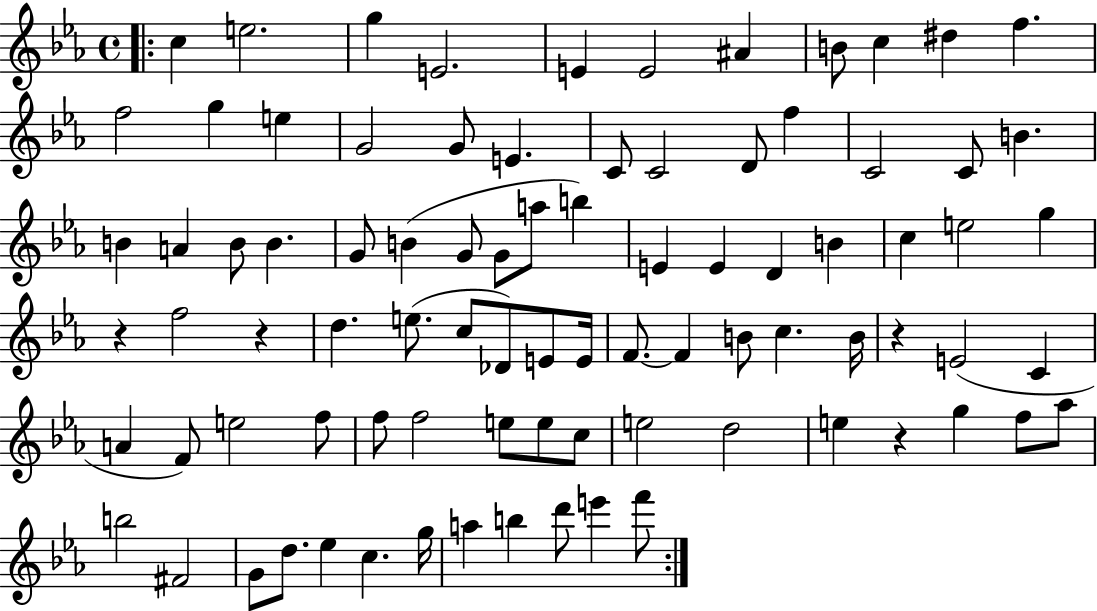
{
  \clef treble
  \time 4/4
  \defaultTimeSignature
  \key ees \major
  \repeat volta 2 { \bar ".|:" c''4 e''2. | g''4 e'2. | e'4 e'2 ais'4 | b'8 c''4 dis''4 f''4. | \break f''2 g''4 e''4 | g'2 g'8 e'4. | c'8 c'2 d'8 f''4 | c'2 c'8 b'4. | \break b'4 a'4 b'8 b'4. | g'8 b'4( g'8 g'8 a''8 b''4) | e'4 e'4 d'4 b'4 | c''4 e''2 g''4 | \break r4 f''2 r4 | d''4. e''8.( c''8 des'8) e'8 e'16 | f'8.~ f'4 b'8 c''4. b'16 | r4 e'2( c'4 | \break a'4 f'8) e''2 f''8 | f''8 f''2 e''8 e''8 c''8 | e''2 d''2 | e''4 r4 g''4 f''8 aes''8 | \break b''2 fis'2 | g'8 d''8. ees''4 c''4. g''16 | a''4 b''4 d'''8 e'''4 f'''8 | }
}